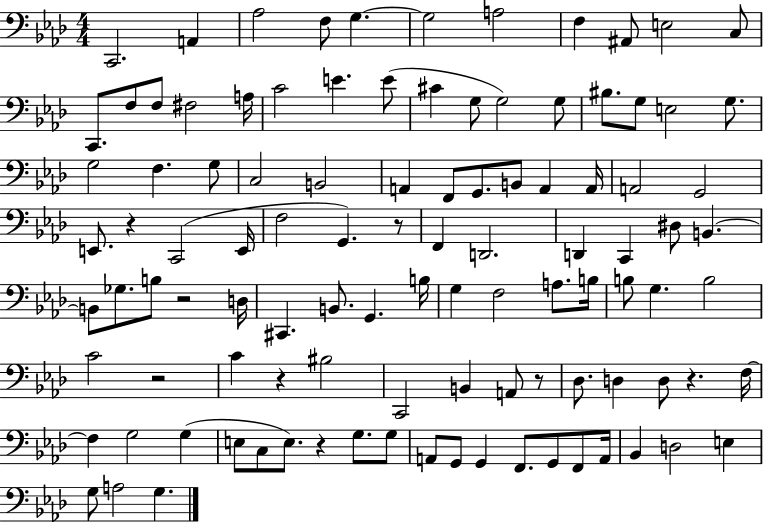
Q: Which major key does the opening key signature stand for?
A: Ab major